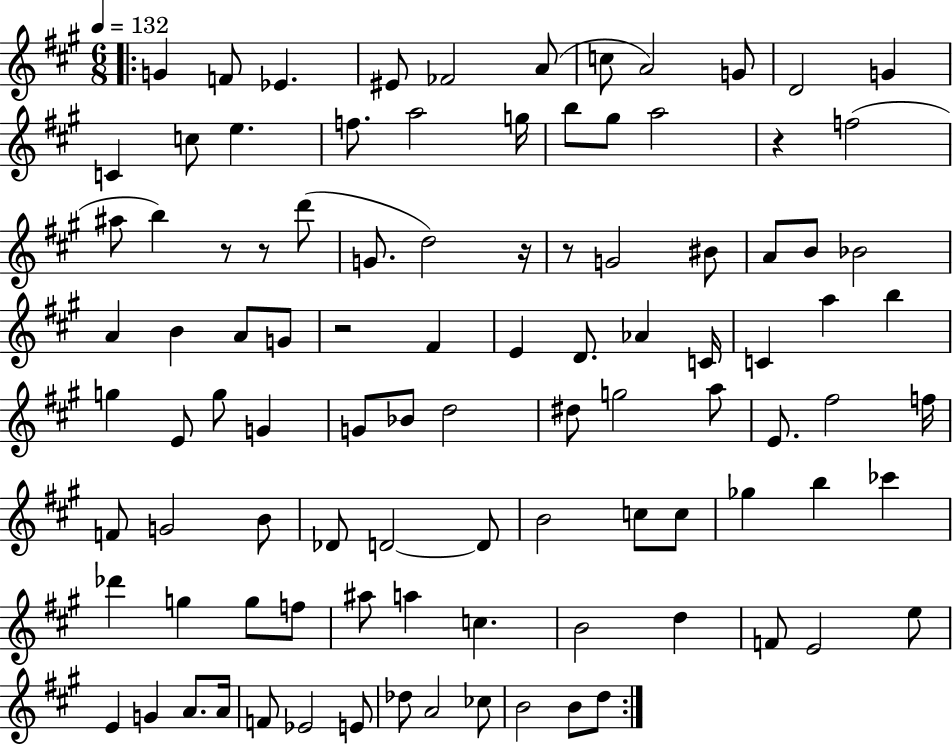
G4/q F4/e Eb4/q. E#4/e Fb4/h A4/e C5/e A4/h G4/e D4/h G4/q C4/q C5/e E5/q. F5/e. A5/h G5/s B5/e G#5/e A5/h R/q F5/h A#5/e B5/q R/e R/e D6/e G4/e. D5/h R/s R/e G4/h B#4/e A4/e B4/e Bb4/h A4/q B4/q A4/e G4/e R/h F#4/q E4/q D4/e. Ab4/q C4/s C4/q A5/q B5/q G5/q E4/e G5/e G4/q G4/e Bb4/e D5/h D#5/e G5/h A5/e E4/e. F#5/h F5/s F4/e G4/h B4/e Db4/e D4/h D4/e B4/h C5/e C5/e Gb5/q B5/q Cb6/q Db6/q G5/q G5/e F5/e A#5/e A5/q C5/q. B4/h D5/q F4/e E4/h E5/e E4/q G4/q A4/e. A4/s F4/e Eb4/h E4/e Db5/e A4/h Cb5/e B4/h B4/e D5/e